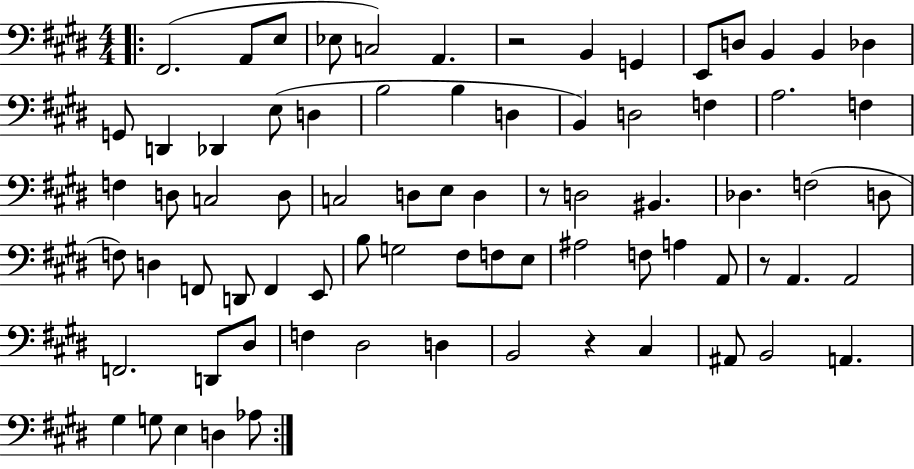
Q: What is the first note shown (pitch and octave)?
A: F#2